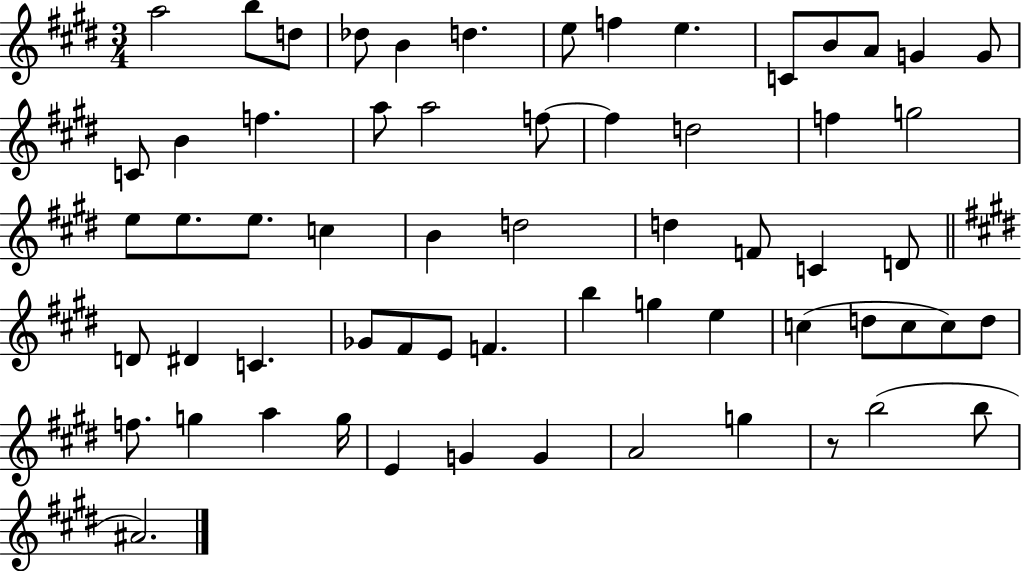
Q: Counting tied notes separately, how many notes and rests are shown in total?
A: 62